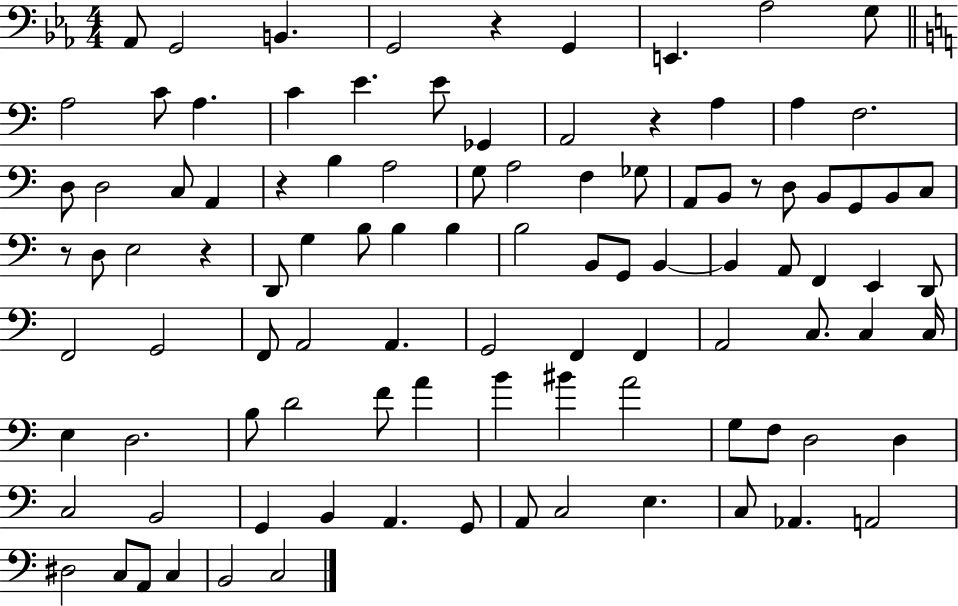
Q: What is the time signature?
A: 4/4